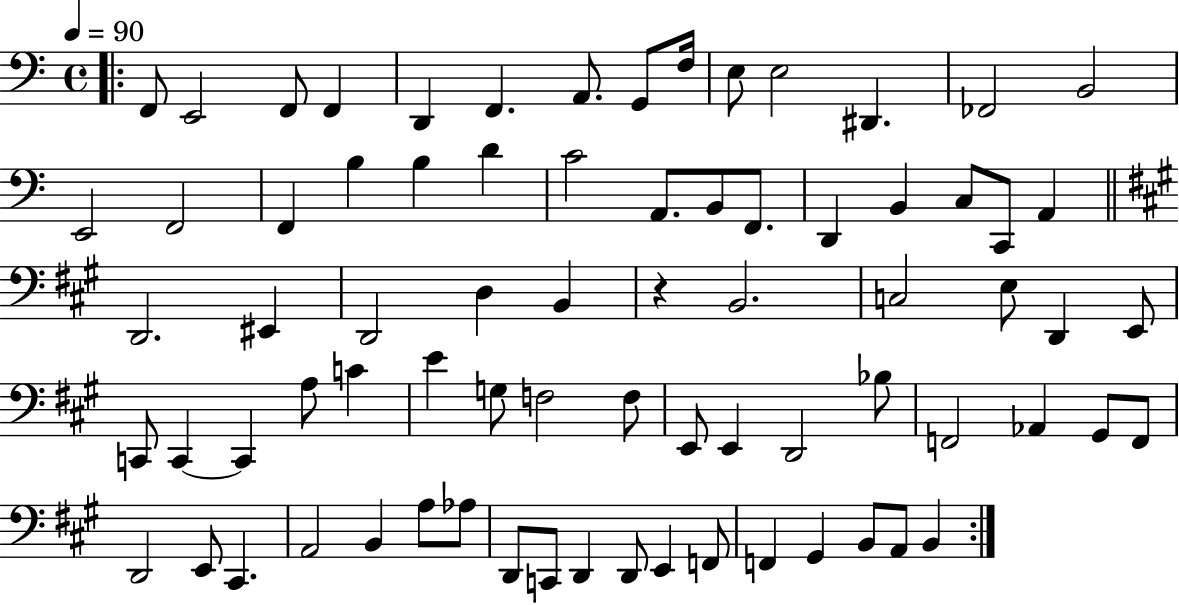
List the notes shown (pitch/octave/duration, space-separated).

F2/e E2/h F2/e F2/q D2/q F2/q. A2/e. G2/e F3/s E3/e E3/h D#2/q. Fb2/h B2/h E2/h F2/h F2/q B3/q B3/q D4/q C4/h A2/e. B2/e F2/e. D2/q B2/q C3/e C2/e A2/q D2/h. E#2/q D2/h D3/q B2/q R/q B2/h. C3/h E3/e D2/q E2/e C2/e C2/q C2/q A3/e C4/q E4/q G3/e F3/h F3/e E2/e E2/q D2/h Bb3/e F2/h Ab2/q G#2/e F2/e D2/h E2/e C#2/q. A2/h B2/q A3/e Ab3/e D2/e C2/e D2/q D2/e E2/q F2/e F2/q G#2/q B2/e A2/e B2/q